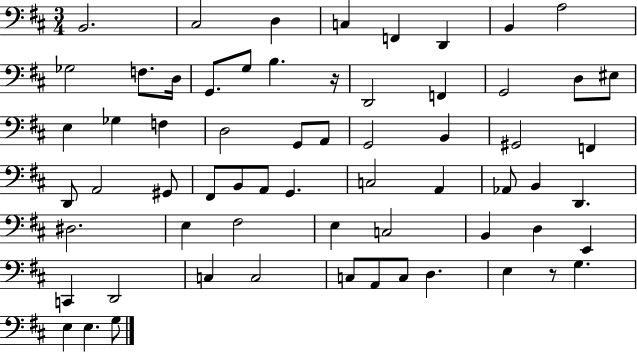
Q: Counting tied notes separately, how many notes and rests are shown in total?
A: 64